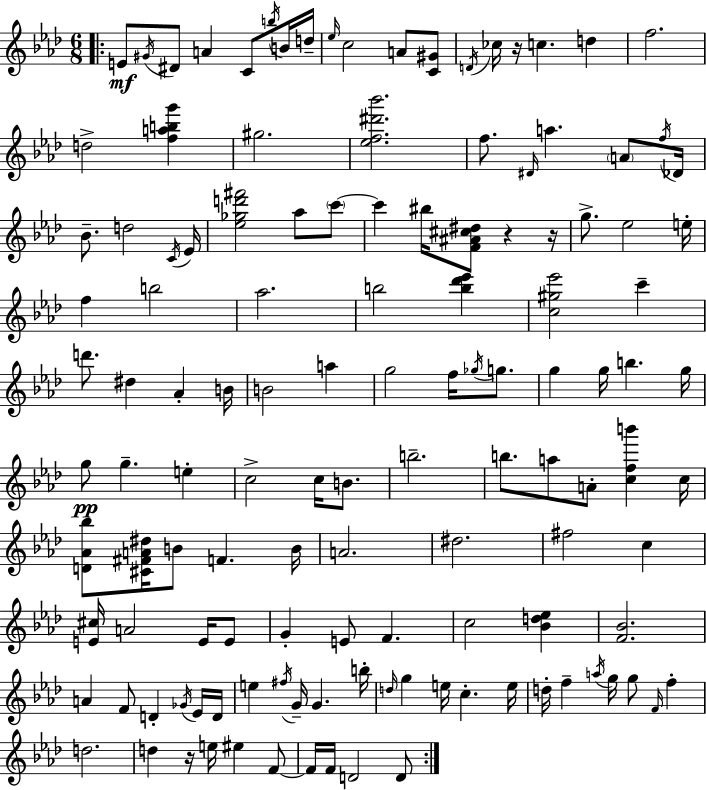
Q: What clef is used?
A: treble